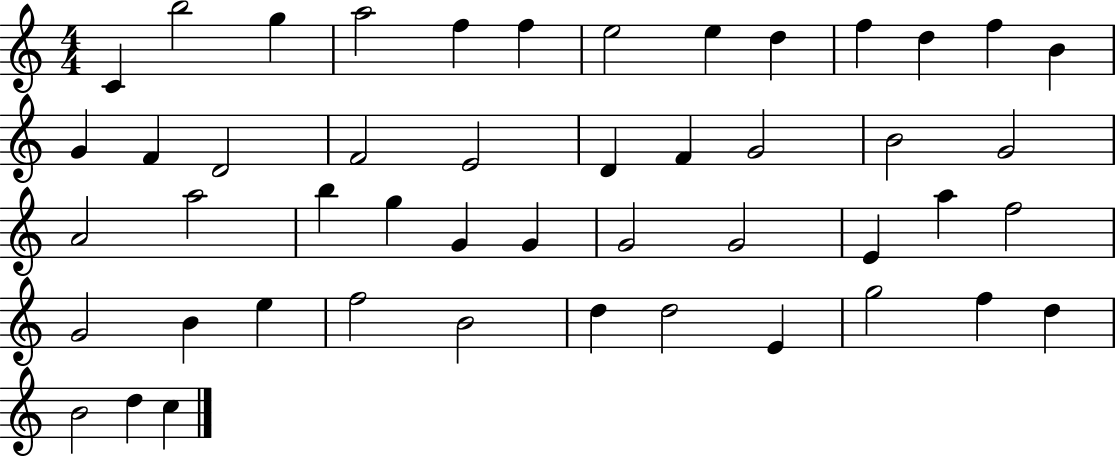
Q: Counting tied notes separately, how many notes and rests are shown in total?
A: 48